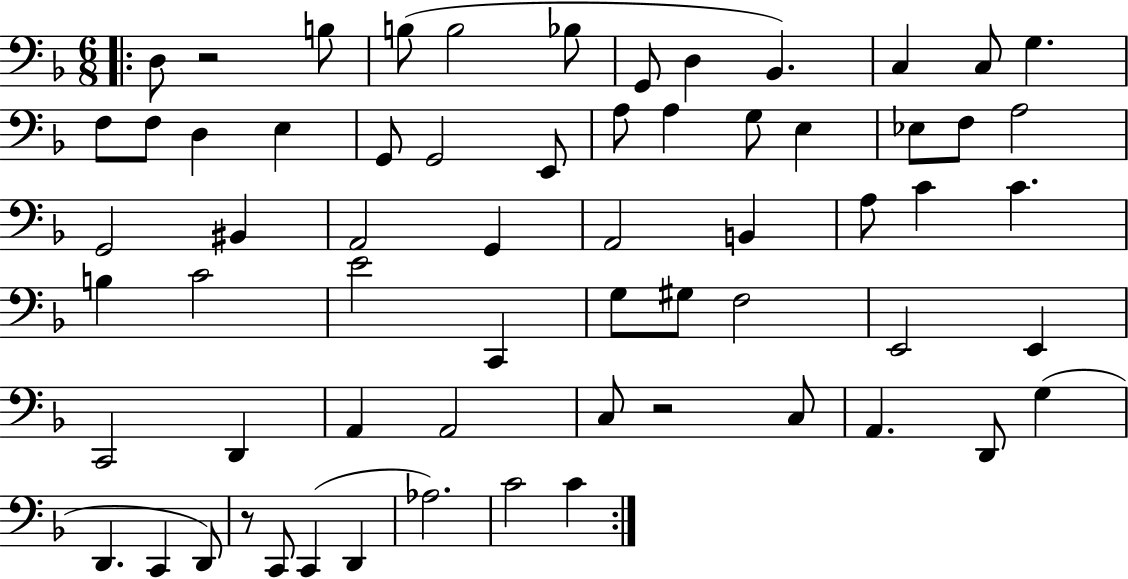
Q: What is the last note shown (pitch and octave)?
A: C4